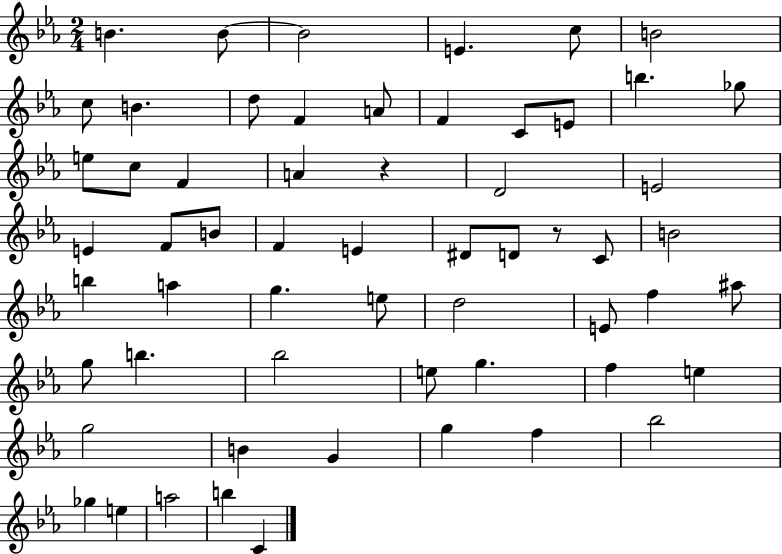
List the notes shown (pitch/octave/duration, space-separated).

B4/q. B4/e B4/h E4/q. C5/e B4/h C5/e B4/q. D5/e F4/q A4/e F4/q C4/e E4/e B5/q. Gb5/e E5/e C5/e F4/q A4/q R/q D4/h E4/h E4/q F4/e B4/e F4/q E4/q D#4/e D4/e R/e C4/e B4/h B5/q A5/q G5/q. E5/e D5/h E4/e F5/q A#5/e G5/e B5/q. Bb5/h E5/e G5/q. F5/q E5/q G5/h B4/q G4/q G5/q F5/q Bb5/h Gb5/q E5/q A5/h B5/q C4/q